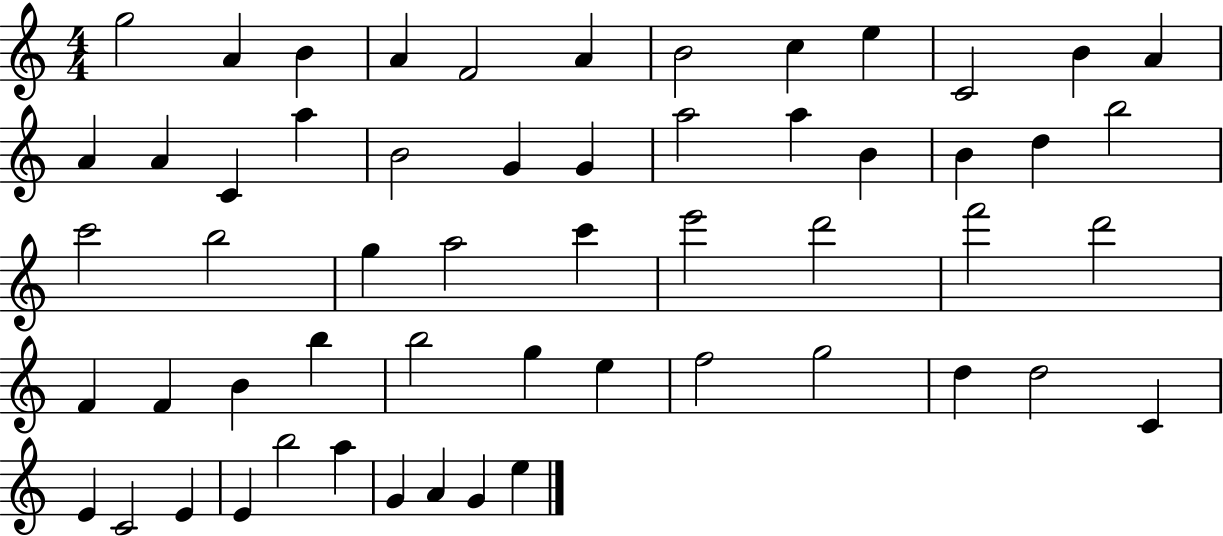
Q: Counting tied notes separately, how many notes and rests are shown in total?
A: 56